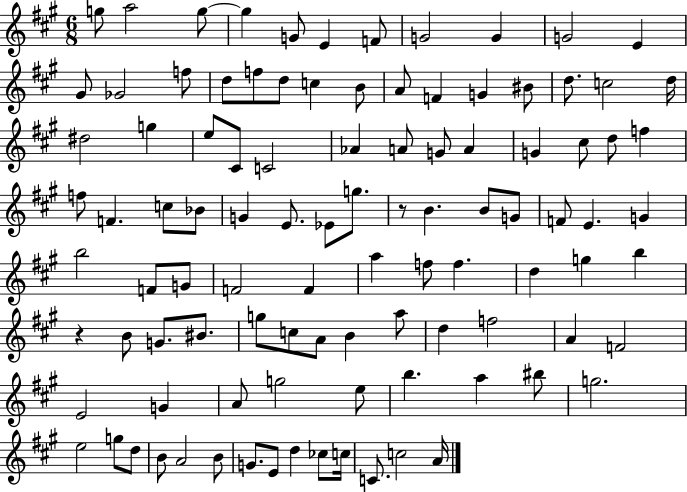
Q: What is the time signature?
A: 6/8